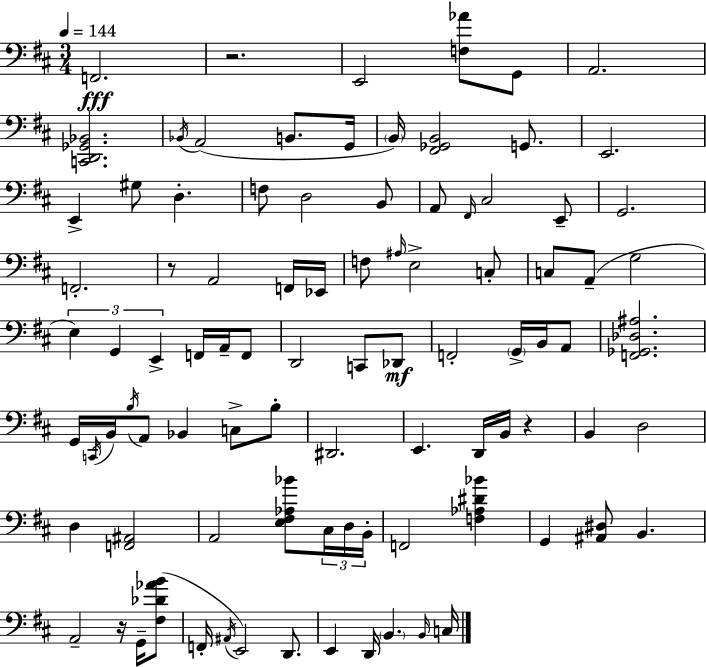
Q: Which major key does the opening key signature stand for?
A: D major